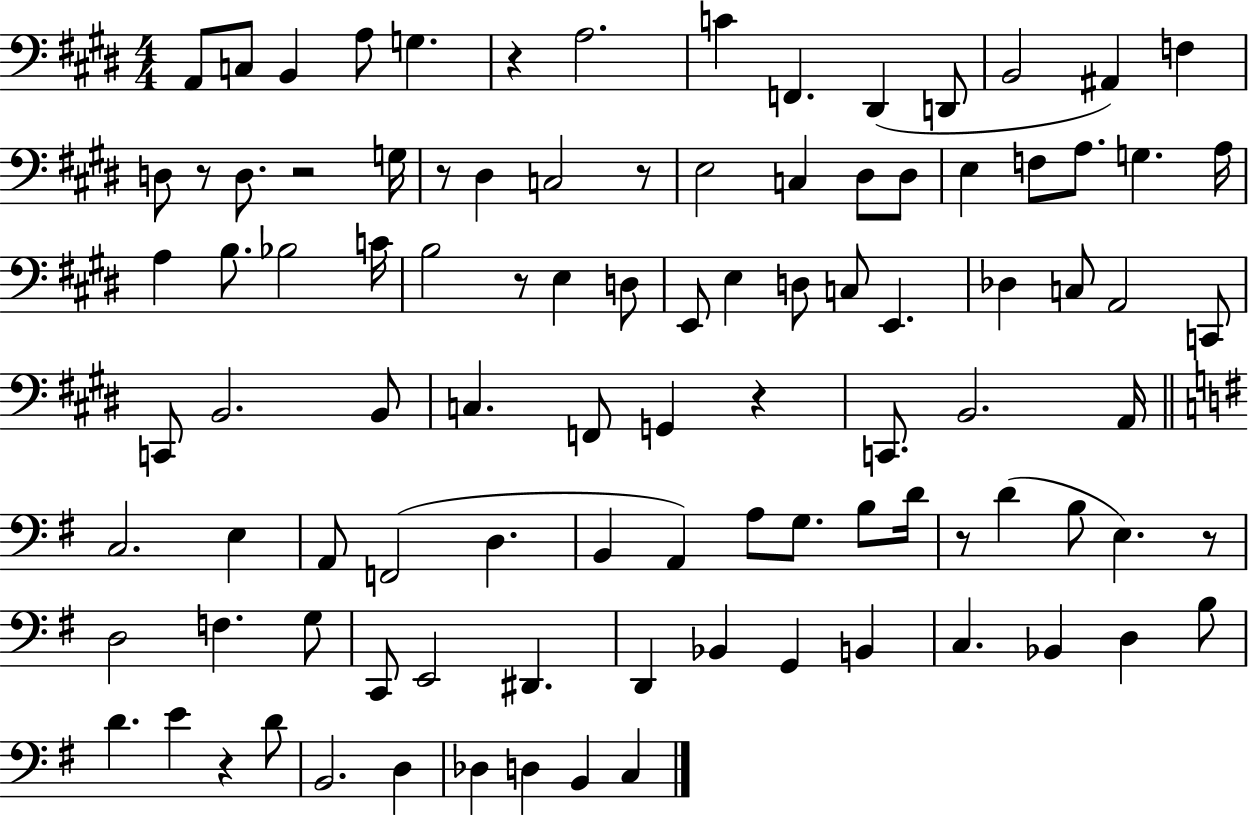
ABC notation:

X:1
T:
M:4/4
L:1/8
K:E clef=bass
A,, =C, B,,2 A, =G,3 | z2 A,6 | =C2 =F,,3 (D,,2 =D,, | B,,4 ^A,,2) =F,2 |
=D, z =D,3/2 z4 =G,/2 | z D,2 =C,4 z | E,4 =C,2 D, D, | E,2 =F, A,3/2 =G,3 A,/2 |
A,2 B,3/2 _B,4 =C/2 | B,4 z E,2 =D, | E,, E,2 =D, =C, E,,3 | _D,2 =C, A,,4 =C,, |
=C,, B,,6 B,, | =C,3 =F,, =G,,2 z2 | =C,,3/2 B,,6 A,,/2 ||
K:Em clef=bass
C,6 E,2 | A,, (=F,,4 D,3 | B,,2 A,,2) A, G,3/2 B, D/2 | z (D2 B, E,3) z |
D,4 =F,3 G, | C,, E,,4 ^D,,3 | D,,2 _B,,2 G,,2 =B,,2 | C,3 _B,,2 D,2 =B, |
D3 E2 z2 D | B,,6 D,2 | _D,2 =D,2 B,,2 C,2 |]